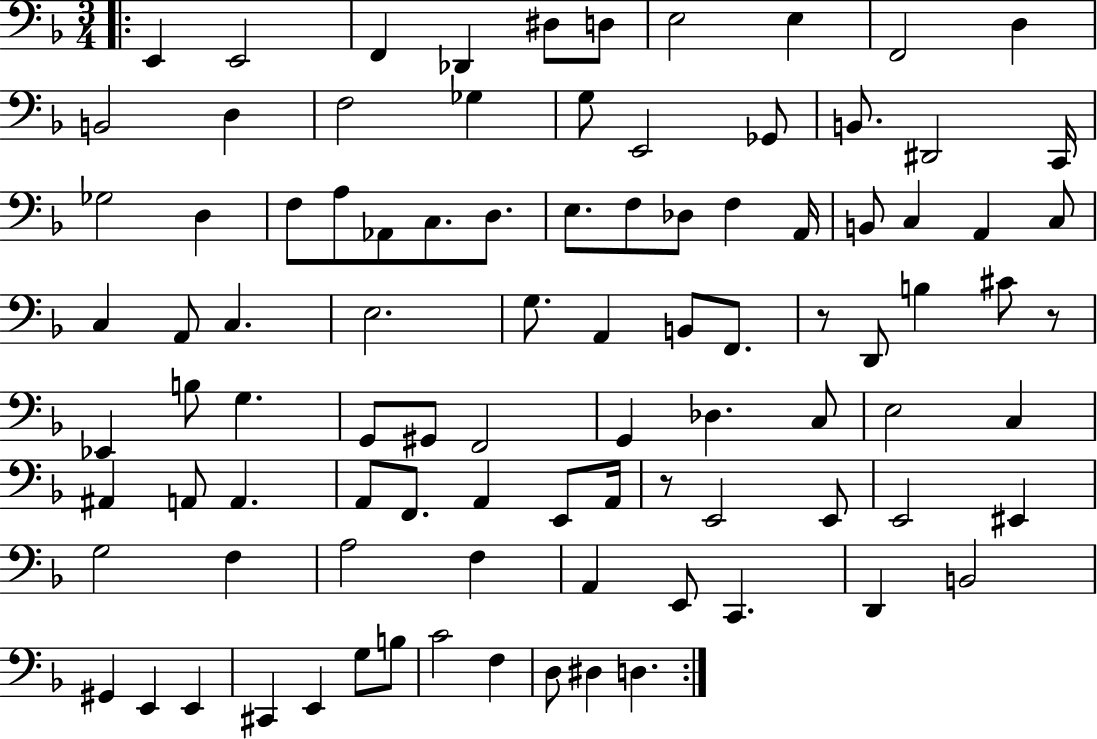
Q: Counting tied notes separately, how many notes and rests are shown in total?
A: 94